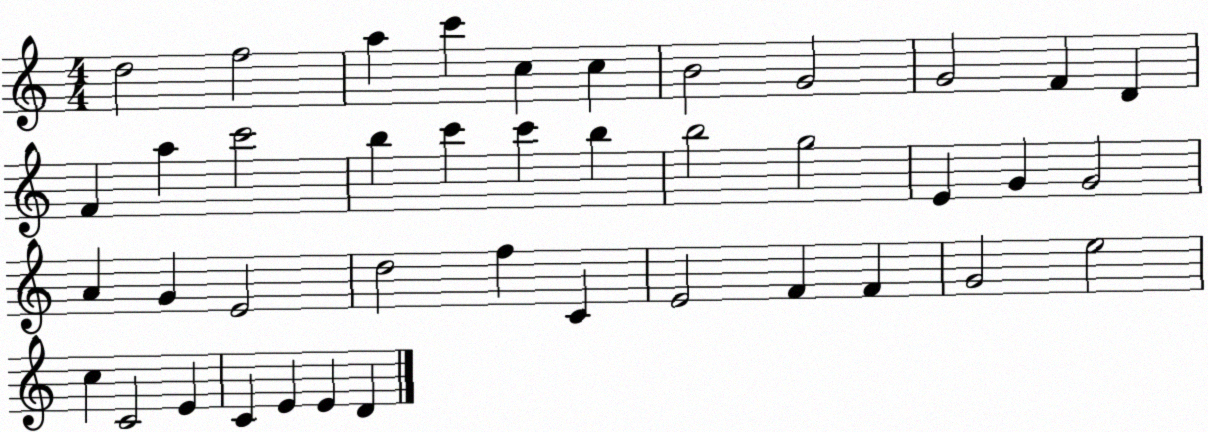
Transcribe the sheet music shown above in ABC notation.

X:1
T:
M:4/4
L:1/8
K:C
d4 f4 | a2 c'2 c2 c2 | B4 G4 | G4 F2 D2 |
F2 a2 c'4 | b2 c'2 c'2 b2 | b4 g4 | E2 G2 G4 |
A2 G2 E4 | d4 f2 C2 | E4 F2 F2 | G4 e4 |
c2 C4 E2 | C2 E2 E2 D2 |]